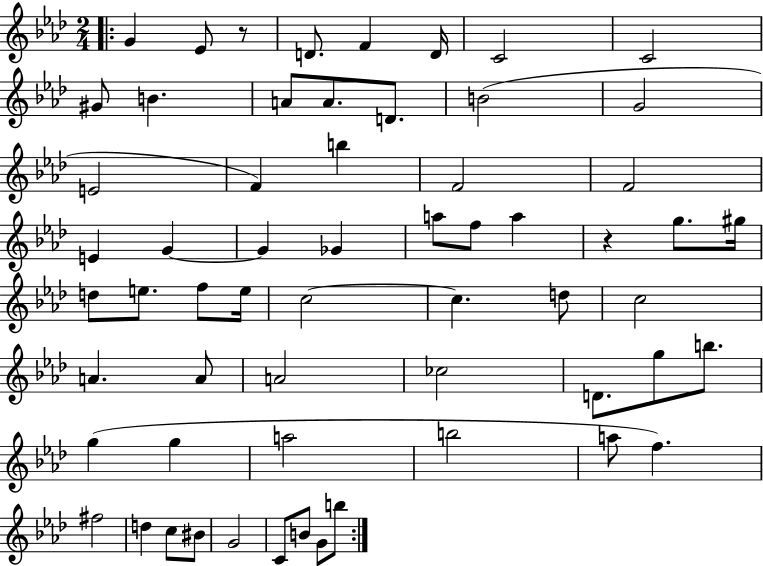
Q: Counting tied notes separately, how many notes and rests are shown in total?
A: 60